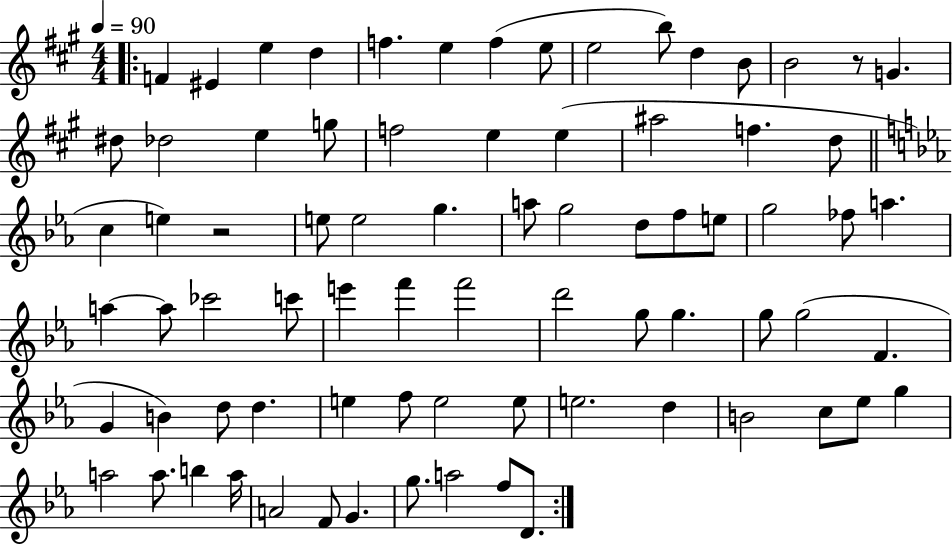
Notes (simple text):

F4/q E#4/q E5/q D5/q F5/q. E5/q F5/q E5/e E5/h B5/e D5/q B4/e B4/h R/e G4/q. D#5/e Db5/h E5/q G5/e F5/h E5/q E5/q A#5/h F5/q. D5/e C5/q E5/q R/h E5/e E5/h G5/q. A5/e G5/h D5/e F5/e E5/e G5/h Fb5/e A5/q. A5/q A5/e Cb6/h C6/e E6/q F6/q F6/h D6/h G5/e G5/q. G5/e G5/h F4/q. G4/q B4/q D5/e D5/q. E5/q F5/e E5/h E5/e E5/h. D5/q B4/h C5/e Eb5/e G5/q A5/h A5/e. B5/q A5/s A4/h F4/e G4/q. G5/e. A5/h F5/e D4/e.